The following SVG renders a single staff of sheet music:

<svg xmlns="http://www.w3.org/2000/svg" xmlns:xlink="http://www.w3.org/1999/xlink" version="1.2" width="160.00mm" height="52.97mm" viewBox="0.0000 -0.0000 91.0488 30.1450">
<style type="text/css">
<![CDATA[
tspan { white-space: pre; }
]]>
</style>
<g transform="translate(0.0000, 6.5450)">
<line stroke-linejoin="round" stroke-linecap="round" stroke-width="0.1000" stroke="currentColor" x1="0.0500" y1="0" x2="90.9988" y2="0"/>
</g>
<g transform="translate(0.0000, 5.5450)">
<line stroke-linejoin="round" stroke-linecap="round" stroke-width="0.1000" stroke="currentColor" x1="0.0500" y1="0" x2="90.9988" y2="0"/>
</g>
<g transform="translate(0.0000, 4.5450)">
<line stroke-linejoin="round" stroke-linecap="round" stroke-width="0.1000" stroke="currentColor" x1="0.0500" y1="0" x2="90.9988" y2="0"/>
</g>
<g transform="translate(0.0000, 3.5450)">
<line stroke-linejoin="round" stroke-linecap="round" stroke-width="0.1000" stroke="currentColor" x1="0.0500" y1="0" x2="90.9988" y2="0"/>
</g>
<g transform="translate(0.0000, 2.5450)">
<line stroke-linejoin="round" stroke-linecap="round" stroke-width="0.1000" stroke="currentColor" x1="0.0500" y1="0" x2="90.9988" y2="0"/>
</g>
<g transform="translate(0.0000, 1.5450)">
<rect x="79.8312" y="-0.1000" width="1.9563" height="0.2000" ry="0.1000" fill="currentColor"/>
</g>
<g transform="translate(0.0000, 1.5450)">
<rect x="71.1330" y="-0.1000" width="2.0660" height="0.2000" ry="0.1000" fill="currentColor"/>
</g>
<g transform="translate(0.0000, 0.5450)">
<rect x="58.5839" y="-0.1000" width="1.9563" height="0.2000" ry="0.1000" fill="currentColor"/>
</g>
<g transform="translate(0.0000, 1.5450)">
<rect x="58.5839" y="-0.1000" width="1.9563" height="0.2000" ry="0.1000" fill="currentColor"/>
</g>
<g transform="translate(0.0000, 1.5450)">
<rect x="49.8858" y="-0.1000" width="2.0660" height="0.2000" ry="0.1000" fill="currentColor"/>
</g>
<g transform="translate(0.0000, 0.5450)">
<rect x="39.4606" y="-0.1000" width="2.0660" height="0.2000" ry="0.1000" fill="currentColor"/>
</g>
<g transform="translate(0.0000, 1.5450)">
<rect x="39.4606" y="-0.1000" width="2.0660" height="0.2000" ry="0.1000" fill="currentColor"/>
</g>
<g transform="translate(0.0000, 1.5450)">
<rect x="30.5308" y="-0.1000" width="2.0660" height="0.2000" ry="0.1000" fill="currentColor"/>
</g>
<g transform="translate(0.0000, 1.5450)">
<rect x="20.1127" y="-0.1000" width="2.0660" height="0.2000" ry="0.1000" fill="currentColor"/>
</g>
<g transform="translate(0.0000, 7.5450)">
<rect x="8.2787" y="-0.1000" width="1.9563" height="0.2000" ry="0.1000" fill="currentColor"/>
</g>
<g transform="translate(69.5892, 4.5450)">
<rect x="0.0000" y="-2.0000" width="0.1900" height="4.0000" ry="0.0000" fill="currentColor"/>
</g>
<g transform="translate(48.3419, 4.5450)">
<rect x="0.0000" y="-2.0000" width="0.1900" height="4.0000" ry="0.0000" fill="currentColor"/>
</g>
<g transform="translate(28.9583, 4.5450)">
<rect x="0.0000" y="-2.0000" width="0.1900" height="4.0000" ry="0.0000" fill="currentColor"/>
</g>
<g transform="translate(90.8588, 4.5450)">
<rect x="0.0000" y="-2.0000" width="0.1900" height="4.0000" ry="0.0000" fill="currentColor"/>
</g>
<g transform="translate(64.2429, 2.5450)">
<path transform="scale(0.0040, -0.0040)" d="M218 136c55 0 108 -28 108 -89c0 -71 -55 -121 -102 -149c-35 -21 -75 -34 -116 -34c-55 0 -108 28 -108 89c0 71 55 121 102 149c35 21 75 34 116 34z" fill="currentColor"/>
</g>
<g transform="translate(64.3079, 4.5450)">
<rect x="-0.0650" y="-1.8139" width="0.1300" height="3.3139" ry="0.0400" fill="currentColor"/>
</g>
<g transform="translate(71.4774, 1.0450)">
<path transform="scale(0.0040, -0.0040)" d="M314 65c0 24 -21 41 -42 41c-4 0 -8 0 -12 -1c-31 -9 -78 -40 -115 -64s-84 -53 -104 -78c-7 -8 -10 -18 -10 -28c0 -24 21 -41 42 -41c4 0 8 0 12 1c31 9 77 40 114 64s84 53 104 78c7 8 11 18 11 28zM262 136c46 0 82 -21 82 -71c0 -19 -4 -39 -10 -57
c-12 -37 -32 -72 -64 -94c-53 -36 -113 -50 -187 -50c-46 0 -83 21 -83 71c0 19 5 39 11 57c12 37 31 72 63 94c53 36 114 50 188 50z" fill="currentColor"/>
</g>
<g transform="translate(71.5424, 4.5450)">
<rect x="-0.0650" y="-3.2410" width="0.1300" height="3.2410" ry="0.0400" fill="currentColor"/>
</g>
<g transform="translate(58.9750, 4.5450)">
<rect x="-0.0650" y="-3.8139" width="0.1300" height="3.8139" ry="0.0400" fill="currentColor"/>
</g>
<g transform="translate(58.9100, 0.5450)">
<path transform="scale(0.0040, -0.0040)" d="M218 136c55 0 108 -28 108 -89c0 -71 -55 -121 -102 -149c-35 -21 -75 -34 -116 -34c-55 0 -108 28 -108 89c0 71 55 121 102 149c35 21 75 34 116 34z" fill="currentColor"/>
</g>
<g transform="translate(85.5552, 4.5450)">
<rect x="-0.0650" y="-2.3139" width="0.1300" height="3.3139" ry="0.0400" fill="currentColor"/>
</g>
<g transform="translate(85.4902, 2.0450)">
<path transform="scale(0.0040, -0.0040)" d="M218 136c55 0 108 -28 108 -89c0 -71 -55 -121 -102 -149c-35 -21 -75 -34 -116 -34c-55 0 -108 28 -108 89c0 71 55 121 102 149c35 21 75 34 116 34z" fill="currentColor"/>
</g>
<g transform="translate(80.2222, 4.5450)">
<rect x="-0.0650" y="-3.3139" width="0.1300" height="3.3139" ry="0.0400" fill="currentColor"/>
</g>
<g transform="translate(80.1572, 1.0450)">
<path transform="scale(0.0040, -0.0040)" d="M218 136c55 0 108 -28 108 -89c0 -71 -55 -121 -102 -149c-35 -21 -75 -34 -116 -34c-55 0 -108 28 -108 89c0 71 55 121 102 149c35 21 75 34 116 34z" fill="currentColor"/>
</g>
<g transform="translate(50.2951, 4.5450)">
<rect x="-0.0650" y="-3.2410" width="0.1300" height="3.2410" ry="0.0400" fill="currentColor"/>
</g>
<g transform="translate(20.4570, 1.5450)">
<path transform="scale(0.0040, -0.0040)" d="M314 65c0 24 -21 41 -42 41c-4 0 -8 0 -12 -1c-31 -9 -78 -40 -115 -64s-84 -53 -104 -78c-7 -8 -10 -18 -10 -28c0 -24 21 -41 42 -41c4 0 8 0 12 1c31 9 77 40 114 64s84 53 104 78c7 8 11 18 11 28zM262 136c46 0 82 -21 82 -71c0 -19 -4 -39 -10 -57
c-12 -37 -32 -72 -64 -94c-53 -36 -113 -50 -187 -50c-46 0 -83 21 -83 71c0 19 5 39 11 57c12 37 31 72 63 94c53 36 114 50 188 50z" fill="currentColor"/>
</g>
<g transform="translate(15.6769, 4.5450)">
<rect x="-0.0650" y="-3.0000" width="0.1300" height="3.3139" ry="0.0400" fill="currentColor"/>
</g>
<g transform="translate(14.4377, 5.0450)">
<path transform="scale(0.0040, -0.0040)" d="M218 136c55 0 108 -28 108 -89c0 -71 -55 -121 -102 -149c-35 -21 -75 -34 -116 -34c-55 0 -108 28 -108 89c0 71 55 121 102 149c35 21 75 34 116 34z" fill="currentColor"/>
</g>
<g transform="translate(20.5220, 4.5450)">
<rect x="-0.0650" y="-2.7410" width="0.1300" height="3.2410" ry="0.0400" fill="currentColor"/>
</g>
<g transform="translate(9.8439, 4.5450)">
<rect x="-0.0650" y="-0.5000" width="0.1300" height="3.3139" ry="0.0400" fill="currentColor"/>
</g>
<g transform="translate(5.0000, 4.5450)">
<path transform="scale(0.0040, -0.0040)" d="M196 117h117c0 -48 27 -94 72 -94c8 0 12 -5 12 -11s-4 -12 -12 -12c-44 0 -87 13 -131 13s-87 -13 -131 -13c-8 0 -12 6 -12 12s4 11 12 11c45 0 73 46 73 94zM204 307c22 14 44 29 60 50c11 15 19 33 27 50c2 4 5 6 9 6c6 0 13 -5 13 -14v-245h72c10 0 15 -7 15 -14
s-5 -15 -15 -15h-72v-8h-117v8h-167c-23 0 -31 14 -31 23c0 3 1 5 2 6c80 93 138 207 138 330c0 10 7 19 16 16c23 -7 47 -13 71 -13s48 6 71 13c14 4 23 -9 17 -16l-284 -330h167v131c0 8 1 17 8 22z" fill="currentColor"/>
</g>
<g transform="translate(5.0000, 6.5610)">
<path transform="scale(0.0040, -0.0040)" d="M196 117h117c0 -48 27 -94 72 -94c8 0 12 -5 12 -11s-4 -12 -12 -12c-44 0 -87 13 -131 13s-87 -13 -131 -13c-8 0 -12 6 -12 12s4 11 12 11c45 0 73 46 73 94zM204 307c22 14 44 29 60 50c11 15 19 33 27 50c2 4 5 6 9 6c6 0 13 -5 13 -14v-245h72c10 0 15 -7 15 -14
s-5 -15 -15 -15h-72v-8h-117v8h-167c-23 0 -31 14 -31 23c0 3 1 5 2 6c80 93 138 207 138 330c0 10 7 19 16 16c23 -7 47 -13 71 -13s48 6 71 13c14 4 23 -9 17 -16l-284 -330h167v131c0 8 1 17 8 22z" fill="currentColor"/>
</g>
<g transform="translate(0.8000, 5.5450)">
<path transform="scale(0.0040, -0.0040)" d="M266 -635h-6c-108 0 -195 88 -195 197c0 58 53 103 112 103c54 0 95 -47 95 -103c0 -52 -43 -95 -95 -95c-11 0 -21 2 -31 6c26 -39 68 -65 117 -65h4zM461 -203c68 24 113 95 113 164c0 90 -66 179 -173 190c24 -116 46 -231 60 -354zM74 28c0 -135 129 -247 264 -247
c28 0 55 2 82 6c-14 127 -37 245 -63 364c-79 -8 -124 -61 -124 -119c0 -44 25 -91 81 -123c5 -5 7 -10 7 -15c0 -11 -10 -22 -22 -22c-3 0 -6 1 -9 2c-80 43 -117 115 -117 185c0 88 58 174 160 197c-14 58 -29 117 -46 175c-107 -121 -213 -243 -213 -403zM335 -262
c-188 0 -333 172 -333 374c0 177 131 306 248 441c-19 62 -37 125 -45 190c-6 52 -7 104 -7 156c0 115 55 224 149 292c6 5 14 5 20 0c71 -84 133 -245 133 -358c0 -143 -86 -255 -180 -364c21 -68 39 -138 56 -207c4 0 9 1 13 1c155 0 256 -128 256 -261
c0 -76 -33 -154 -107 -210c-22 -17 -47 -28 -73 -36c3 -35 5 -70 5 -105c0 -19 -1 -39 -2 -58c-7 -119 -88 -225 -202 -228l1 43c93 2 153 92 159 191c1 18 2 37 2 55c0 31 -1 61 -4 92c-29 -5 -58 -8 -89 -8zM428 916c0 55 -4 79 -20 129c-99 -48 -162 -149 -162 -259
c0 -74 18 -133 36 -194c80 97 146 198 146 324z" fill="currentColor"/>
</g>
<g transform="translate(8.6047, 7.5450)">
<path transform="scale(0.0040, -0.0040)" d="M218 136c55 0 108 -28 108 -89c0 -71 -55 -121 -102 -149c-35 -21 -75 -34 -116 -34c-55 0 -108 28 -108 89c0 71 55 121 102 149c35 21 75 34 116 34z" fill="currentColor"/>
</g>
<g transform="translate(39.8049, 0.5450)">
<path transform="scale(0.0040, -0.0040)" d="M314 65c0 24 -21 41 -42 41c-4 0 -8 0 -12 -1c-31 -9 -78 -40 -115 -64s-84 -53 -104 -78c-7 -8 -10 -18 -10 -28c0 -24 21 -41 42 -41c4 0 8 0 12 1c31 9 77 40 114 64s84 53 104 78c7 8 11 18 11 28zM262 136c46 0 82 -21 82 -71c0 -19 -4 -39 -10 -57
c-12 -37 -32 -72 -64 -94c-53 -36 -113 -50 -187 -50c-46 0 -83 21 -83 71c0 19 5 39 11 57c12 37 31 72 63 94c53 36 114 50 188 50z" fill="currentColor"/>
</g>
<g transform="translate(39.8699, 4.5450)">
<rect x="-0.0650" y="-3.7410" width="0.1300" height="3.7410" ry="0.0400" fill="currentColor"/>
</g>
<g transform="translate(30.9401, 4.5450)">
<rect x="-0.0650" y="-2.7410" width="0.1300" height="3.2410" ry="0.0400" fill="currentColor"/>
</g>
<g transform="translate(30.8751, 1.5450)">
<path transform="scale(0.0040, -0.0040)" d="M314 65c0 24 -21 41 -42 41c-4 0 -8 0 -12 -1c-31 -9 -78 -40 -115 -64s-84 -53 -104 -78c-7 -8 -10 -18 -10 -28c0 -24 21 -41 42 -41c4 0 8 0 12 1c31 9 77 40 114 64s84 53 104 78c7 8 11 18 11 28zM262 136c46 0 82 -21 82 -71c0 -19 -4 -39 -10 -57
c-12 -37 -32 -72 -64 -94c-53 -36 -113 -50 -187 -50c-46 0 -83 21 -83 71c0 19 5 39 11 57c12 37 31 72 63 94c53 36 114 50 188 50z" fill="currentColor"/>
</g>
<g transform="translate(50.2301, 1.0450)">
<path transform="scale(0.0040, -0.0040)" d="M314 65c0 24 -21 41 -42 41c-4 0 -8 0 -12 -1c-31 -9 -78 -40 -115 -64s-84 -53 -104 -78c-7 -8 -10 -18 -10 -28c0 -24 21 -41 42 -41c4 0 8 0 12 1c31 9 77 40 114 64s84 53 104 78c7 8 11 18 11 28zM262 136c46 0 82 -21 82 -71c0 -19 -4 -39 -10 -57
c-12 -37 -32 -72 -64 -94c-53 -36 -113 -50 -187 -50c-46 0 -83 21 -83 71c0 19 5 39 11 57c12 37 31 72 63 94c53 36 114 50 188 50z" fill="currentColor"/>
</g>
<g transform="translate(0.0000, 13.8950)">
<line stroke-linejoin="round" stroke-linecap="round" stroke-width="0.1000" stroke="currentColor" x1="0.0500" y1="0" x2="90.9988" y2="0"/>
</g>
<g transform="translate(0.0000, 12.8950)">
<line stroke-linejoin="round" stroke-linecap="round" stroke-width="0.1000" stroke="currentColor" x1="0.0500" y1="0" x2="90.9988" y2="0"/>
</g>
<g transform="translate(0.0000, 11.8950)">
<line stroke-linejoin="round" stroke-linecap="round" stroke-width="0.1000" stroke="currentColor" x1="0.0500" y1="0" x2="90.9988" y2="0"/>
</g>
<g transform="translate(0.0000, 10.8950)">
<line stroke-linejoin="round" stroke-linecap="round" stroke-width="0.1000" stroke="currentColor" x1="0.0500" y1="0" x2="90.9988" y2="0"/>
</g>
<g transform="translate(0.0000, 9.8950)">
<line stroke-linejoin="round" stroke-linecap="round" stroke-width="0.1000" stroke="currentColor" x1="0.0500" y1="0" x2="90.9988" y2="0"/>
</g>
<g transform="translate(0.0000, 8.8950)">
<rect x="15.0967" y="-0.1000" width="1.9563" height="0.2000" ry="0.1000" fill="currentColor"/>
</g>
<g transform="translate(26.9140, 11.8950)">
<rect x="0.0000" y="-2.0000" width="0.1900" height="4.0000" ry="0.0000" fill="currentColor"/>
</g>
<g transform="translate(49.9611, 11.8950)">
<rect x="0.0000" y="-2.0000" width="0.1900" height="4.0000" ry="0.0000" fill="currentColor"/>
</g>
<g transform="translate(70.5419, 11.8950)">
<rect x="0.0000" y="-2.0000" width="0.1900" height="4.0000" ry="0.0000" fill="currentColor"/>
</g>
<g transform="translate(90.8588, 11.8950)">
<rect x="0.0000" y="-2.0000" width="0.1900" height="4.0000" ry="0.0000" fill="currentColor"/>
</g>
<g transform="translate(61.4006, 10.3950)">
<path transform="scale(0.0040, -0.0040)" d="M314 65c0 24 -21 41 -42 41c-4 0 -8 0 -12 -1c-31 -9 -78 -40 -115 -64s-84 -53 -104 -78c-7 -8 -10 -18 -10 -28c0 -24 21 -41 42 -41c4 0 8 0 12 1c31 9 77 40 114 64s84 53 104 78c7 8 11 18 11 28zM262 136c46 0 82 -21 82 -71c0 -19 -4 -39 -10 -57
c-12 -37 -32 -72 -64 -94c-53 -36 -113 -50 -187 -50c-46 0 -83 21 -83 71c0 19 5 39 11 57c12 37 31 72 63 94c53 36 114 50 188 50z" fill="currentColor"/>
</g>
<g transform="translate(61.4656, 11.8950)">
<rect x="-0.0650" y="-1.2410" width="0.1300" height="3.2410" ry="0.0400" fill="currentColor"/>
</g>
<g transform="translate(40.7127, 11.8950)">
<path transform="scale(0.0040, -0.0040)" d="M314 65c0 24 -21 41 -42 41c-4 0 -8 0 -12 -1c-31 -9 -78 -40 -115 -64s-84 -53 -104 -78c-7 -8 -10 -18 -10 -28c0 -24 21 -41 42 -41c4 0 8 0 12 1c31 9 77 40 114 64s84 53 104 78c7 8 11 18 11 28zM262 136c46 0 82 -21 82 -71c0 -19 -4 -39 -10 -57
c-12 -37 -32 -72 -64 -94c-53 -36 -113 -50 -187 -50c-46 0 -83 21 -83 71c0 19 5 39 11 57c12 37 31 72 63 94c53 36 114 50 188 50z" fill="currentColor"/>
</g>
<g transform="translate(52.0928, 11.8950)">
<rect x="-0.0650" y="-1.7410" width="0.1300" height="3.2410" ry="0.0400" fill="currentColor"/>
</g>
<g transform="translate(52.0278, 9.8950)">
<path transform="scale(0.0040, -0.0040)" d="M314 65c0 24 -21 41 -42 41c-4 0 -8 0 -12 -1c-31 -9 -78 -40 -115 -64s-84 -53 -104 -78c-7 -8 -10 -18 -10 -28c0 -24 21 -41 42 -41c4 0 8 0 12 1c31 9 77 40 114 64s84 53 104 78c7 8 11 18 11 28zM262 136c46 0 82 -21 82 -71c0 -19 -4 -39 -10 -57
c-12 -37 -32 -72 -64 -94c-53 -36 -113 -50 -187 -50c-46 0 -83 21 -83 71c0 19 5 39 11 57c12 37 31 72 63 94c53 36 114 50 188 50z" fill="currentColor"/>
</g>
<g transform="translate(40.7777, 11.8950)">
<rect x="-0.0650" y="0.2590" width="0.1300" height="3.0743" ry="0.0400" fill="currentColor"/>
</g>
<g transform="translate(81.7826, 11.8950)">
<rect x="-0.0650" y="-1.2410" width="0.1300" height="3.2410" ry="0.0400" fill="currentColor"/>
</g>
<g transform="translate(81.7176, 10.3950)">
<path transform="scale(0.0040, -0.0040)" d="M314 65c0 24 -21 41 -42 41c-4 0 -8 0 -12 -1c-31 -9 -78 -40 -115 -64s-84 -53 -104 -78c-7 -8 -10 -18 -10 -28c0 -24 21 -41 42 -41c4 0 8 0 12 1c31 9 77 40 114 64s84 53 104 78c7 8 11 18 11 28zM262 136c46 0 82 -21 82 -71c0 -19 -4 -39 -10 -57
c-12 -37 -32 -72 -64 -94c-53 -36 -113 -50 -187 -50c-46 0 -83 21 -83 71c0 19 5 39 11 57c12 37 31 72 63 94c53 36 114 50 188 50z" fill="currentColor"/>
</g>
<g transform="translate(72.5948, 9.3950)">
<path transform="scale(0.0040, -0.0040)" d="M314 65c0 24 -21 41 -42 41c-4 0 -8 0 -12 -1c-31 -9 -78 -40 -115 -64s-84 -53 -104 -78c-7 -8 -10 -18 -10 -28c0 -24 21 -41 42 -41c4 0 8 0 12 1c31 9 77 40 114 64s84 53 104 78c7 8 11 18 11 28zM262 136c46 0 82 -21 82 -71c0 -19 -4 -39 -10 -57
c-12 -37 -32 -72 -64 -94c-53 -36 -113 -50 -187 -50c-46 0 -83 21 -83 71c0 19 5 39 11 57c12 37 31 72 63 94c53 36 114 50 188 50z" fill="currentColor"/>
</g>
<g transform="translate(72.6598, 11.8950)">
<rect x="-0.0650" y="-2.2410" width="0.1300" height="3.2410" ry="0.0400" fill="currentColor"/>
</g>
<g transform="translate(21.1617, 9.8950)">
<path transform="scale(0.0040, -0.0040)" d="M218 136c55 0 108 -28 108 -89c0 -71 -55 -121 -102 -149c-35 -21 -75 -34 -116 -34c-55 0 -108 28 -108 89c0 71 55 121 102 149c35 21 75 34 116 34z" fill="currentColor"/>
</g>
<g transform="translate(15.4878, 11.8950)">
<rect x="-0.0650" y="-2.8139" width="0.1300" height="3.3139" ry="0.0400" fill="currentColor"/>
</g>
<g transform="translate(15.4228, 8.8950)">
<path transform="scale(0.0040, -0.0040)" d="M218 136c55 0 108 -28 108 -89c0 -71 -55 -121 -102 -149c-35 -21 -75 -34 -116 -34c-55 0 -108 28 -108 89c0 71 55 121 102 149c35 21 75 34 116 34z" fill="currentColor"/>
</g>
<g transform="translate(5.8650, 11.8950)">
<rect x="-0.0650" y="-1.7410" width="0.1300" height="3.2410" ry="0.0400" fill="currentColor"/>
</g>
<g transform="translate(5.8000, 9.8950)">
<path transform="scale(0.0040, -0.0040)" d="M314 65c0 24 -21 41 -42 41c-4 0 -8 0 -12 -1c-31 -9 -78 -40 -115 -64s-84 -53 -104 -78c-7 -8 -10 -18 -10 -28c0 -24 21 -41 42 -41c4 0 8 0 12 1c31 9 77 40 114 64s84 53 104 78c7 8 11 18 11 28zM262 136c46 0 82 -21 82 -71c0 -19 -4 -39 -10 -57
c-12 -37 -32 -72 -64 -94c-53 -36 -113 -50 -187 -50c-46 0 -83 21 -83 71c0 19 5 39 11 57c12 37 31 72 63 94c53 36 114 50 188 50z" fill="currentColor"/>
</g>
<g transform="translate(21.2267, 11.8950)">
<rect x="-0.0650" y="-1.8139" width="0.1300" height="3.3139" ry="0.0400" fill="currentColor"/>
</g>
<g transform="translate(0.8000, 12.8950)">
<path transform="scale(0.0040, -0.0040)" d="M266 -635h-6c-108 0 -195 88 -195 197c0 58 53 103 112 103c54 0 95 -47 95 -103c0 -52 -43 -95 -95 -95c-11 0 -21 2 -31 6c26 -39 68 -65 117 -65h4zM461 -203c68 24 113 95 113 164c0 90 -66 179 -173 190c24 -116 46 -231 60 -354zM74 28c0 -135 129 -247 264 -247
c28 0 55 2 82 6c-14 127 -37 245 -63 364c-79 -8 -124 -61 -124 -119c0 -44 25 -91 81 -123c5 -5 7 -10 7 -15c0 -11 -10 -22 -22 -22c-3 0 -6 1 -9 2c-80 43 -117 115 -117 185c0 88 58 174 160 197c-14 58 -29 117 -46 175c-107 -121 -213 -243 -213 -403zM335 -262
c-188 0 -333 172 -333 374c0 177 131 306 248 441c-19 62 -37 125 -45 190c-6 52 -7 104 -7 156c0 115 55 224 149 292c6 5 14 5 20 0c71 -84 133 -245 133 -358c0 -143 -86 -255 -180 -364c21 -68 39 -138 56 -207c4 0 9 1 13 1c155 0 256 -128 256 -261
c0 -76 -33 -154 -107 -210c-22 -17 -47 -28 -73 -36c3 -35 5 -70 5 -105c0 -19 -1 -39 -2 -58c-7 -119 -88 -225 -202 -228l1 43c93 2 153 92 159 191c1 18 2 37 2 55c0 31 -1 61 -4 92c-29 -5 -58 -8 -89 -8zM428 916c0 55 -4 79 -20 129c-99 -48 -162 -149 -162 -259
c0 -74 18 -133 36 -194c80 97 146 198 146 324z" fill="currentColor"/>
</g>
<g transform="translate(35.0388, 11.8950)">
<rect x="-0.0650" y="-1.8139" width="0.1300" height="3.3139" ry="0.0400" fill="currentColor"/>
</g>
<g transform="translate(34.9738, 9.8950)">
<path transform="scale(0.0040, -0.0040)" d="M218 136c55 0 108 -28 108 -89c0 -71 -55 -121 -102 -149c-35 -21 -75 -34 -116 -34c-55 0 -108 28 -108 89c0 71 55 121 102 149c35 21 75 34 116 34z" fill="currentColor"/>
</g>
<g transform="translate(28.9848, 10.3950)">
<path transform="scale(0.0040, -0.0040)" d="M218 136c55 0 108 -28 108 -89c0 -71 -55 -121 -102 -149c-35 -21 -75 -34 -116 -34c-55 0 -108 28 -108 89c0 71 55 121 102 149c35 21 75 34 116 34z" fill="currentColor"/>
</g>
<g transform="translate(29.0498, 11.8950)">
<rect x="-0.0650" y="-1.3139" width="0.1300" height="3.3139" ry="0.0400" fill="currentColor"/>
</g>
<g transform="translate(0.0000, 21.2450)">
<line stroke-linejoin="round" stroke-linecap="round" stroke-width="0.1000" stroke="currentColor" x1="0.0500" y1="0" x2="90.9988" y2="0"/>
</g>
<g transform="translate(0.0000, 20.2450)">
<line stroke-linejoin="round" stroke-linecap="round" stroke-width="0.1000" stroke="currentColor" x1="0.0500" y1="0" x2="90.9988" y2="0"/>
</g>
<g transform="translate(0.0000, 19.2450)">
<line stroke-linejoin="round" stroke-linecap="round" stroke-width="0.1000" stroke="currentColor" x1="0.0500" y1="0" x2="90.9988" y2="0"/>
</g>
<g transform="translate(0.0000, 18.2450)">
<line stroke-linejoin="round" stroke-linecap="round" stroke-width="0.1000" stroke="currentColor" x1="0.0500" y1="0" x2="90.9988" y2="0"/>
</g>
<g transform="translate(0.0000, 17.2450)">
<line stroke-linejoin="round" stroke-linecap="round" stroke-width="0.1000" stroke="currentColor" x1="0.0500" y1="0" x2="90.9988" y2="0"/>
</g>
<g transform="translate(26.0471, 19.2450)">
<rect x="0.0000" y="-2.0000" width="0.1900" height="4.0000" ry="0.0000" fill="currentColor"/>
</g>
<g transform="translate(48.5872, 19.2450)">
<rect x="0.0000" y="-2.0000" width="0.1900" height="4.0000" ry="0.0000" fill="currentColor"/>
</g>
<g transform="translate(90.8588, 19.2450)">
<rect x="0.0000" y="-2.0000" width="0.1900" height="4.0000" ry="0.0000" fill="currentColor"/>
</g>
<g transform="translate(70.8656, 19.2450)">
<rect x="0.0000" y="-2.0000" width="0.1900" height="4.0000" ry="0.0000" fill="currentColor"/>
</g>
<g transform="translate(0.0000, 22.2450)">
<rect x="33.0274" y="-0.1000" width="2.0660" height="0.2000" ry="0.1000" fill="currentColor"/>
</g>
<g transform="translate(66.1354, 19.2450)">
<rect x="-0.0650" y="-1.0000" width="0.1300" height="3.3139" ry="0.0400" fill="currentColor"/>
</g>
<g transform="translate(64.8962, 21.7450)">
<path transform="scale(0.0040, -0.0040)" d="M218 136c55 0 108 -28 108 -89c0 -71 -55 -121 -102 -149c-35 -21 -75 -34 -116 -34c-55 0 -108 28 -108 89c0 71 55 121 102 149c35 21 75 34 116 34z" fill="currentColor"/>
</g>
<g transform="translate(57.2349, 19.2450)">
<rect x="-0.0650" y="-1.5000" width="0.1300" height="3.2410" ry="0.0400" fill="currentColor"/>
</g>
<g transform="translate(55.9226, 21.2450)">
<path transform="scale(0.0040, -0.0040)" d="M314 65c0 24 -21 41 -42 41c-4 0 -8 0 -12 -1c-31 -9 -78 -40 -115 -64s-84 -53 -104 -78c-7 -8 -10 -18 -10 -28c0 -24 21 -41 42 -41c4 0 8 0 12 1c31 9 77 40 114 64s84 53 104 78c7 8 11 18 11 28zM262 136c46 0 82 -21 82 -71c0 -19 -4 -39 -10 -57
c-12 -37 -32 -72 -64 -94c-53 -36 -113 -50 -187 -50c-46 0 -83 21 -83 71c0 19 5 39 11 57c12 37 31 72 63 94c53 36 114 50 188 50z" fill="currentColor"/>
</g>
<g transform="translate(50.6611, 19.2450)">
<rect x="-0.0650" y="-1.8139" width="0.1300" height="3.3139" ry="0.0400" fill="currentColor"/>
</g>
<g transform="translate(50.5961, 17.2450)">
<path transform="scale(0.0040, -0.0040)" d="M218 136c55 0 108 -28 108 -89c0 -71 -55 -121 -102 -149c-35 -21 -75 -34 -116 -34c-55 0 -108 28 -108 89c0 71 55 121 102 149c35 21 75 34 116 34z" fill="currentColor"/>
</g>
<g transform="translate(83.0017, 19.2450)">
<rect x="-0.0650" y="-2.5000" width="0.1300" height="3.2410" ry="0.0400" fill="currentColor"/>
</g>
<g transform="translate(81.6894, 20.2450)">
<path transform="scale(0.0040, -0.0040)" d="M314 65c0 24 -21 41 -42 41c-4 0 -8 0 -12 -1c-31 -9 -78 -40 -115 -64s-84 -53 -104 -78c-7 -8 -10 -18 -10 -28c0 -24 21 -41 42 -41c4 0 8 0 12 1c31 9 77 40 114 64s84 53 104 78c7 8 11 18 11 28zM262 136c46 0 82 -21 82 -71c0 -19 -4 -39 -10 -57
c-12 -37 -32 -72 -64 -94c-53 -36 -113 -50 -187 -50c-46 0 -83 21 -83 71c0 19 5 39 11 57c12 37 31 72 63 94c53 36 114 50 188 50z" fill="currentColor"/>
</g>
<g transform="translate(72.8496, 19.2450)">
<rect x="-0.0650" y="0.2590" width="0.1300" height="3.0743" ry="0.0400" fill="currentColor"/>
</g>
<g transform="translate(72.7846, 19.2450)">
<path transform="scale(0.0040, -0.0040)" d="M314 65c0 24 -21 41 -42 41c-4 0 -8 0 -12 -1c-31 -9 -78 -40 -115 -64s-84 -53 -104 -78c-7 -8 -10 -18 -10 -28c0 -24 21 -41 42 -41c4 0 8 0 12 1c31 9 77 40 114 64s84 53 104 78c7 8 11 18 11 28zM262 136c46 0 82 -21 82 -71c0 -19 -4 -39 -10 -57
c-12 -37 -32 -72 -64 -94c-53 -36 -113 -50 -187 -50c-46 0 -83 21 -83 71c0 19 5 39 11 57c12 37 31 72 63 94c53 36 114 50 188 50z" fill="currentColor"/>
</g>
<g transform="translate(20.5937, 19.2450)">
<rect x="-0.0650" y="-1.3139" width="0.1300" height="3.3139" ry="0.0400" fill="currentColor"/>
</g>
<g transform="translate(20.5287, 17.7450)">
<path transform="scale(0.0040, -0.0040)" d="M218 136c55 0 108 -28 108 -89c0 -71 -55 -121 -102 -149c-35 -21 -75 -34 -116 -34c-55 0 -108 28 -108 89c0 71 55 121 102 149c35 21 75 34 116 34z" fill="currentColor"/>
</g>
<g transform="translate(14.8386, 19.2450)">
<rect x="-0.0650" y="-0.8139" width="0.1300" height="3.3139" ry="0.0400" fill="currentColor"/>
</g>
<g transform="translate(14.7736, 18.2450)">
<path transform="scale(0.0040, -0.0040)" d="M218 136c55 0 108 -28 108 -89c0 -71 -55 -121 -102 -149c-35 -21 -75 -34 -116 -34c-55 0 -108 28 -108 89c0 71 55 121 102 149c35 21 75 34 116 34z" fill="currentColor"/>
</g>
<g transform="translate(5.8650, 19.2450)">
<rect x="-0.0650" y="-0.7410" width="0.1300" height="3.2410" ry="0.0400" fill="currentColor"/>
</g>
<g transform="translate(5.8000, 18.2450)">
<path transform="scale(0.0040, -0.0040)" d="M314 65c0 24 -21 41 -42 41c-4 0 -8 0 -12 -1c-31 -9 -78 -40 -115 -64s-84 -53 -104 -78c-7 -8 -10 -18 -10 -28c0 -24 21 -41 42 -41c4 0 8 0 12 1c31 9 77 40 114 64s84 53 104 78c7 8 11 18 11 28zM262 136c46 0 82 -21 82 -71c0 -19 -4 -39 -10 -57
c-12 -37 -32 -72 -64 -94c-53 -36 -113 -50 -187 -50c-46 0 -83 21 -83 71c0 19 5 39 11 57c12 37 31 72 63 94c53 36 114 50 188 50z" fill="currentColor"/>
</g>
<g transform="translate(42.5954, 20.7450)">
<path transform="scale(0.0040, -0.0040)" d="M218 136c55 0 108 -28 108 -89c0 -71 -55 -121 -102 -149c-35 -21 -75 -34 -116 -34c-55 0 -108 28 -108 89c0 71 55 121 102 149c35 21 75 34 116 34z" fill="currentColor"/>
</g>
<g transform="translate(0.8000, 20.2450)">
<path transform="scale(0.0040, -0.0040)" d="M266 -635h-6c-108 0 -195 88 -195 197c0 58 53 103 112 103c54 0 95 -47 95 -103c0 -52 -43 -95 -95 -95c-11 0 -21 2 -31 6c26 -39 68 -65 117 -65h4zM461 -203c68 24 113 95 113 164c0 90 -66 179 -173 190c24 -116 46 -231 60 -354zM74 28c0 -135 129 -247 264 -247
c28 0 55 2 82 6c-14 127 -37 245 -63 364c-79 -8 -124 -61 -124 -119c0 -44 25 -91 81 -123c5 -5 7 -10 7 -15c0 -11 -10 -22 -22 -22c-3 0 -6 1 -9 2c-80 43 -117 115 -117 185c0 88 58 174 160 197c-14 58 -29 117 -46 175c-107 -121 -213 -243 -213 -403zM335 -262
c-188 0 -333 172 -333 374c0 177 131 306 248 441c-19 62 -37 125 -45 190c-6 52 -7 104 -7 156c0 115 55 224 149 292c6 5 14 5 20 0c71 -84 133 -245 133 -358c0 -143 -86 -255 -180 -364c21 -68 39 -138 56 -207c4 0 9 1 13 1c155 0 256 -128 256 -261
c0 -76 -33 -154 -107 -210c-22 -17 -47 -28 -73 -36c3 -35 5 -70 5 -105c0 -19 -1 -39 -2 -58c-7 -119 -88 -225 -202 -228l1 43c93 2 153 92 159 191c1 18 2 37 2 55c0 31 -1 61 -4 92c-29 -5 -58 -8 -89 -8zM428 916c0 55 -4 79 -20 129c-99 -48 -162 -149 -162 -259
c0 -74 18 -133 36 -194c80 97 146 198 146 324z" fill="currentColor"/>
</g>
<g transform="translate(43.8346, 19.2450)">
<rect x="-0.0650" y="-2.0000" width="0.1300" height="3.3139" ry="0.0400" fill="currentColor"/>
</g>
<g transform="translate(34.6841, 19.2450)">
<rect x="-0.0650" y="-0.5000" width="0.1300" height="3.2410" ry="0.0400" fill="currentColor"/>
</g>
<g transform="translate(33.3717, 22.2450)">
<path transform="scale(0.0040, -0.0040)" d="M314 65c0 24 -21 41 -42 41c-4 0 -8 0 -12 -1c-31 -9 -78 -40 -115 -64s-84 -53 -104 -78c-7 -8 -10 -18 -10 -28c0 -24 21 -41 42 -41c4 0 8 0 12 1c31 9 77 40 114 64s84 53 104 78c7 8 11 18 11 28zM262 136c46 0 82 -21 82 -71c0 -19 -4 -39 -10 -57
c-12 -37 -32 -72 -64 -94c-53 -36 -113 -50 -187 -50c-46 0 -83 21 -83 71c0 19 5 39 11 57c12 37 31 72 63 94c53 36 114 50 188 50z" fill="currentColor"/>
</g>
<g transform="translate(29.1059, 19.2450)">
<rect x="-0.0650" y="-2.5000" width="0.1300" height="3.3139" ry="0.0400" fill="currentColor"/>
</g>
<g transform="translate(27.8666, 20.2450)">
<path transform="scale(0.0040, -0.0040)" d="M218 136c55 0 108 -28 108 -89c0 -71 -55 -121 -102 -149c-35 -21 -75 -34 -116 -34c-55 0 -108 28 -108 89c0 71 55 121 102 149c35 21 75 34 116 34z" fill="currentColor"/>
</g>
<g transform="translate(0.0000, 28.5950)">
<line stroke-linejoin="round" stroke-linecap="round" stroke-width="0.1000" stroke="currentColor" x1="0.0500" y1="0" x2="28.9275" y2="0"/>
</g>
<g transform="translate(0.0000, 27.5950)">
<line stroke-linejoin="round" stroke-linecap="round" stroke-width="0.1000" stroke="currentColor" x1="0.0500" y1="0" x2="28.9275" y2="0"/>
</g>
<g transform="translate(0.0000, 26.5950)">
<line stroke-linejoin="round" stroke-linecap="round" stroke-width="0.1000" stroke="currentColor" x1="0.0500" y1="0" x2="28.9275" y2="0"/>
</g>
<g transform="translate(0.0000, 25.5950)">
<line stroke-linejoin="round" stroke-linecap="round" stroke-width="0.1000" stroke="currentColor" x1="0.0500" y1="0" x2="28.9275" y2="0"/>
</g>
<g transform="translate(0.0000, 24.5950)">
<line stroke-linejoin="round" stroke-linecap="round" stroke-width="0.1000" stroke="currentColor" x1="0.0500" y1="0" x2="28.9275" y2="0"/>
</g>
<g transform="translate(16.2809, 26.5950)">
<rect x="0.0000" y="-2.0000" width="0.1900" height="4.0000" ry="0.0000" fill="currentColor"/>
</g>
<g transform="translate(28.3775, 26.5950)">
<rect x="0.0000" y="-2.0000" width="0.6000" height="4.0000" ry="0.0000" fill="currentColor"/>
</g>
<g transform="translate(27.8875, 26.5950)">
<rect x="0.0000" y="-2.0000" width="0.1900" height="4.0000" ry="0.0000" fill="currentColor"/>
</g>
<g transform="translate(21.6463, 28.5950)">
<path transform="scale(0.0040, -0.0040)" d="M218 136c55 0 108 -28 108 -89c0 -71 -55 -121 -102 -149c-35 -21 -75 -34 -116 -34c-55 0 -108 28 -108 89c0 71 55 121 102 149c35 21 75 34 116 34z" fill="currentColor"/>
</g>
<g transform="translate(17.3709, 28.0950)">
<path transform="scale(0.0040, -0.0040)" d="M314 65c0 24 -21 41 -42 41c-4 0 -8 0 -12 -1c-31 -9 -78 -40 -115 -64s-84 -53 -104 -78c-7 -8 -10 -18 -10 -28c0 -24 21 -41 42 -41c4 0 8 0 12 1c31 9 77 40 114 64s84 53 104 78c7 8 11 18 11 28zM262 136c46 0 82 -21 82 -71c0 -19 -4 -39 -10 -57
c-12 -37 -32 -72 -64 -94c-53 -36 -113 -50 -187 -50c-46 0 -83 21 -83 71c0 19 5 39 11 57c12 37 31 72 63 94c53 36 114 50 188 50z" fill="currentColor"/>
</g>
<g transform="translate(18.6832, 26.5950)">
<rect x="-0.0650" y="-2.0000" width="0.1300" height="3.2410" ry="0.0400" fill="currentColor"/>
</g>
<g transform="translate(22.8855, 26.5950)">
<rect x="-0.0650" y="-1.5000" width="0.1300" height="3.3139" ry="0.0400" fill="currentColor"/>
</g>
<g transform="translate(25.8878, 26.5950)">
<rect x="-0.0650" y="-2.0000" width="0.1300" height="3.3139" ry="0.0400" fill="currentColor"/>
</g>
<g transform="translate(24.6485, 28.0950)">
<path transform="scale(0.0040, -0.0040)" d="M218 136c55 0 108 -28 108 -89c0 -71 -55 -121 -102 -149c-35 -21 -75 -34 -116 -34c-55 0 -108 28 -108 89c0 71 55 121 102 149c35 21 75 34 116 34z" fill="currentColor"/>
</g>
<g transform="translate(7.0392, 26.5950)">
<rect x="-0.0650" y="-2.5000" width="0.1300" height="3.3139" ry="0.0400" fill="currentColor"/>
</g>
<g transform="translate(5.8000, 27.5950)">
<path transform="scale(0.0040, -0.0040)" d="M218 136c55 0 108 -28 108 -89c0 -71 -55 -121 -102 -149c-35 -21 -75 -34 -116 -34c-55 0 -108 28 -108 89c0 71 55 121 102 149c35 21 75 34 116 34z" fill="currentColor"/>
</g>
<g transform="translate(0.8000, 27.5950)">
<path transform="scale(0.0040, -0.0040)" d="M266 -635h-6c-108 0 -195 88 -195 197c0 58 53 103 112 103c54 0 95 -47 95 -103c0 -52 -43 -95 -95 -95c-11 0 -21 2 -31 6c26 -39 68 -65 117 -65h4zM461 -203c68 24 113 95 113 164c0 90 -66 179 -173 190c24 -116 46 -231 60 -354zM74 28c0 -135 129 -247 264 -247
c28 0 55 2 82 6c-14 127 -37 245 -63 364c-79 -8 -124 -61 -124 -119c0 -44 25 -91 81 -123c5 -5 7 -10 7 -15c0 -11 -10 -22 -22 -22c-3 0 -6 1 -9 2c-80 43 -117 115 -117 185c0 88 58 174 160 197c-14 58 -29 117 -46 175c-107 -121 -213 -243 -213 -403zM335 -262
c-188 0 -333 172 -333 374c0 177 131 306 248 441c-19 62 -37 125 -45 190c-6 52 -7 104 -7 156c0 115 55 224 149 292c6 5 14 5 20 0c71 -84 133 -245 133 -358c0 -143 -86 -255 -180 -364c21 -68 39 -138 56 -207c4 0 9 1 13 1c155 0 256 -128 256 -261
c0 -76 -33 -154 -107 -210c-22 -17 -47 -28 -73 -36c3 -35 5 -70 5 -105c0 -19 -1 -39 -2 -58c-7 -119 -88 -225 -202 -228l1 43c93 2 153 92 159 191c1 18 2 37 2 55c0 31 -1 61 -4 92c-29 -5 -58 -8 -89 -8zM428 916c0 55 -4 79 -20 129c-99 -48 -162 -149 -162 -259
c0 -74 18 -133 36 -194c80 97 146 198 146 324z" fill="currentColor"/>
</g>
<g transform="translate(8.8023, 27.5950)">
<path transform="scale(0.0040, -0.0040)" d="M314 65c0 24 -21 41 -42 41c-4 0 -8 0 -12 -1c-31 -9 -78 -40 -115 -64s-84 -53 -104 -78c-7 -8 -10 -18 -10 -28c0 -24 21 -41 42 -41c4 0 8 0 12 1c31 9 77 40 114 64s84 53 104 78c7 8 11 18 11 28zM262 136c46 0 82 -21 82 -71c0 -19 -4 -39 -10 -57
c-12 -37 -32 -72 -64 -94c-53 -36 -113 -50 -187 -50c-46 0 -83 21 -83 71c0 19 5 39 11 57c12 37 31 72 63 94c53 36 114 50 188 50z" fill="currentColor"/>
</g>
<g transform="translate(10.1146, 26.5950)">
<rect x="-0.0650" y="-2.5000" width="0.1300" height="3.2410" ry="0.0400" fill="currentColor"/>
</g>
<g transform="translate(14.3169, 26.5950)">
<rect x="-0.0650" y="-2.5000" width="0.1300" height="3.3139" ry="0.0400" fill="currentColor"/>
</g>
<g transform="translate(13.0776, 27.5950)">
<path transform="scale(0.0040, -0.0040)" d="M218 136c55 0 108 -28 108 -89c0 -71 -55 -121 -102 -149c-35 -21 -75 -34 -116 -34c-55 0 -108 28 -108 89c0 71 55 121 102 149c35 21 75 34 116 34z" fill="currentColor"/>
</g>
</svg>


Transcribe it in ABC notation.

X:1
T:
M:4/4
L:1/8
K:C
C2 A2 a4 | a4 c'4 | b4 c'2 f2 | b4 b2 g2 |
f4 a2 f2 | e2 f2 B4 | f4 e4 | g4 e4 |
d4 d2 e2 | G2 C4 F2 | f2 E4 D2 | B4 G4 |
G2 G4 G2 | F4 E2 F2 |]